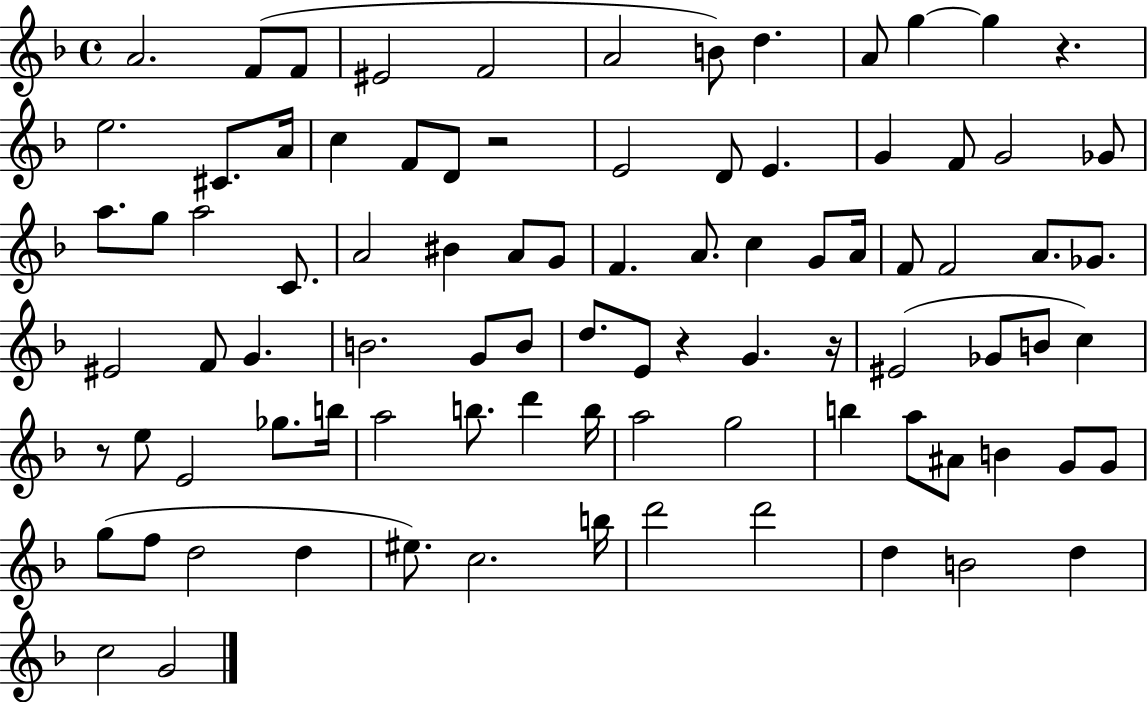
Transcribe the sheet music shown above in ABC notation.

X:1
T:
M:C
L:1/8
K:F
A6 (F F | ^E4 F4 | A4 =B) d3 | A g2- g2 z3 |
e6 ^C3/2 A/2 | c2 F D z4 | E4 D E3 | G2 F G4 _G |
a3/2 g a4 C3/2 | A4 ^B2 A G | F3 A3/2 c2 G A/2 | F F4 A3/2 _G3/2 |
^E4 F G3 | =B6 G =B | d3/2 E z2 G3 z/2 | (^E4 _G =B c2) |
z e E4 _g3/2 =b/2 | a4 =b3/2 d'2 =b/2 | a4 g4 | =b2 a ^A =B2 G G |
(g f d4 d2 | ^e3/2) c6 =b/2 | d'4 d'4 | d2 =B4 d2 |
c4 G4 |]